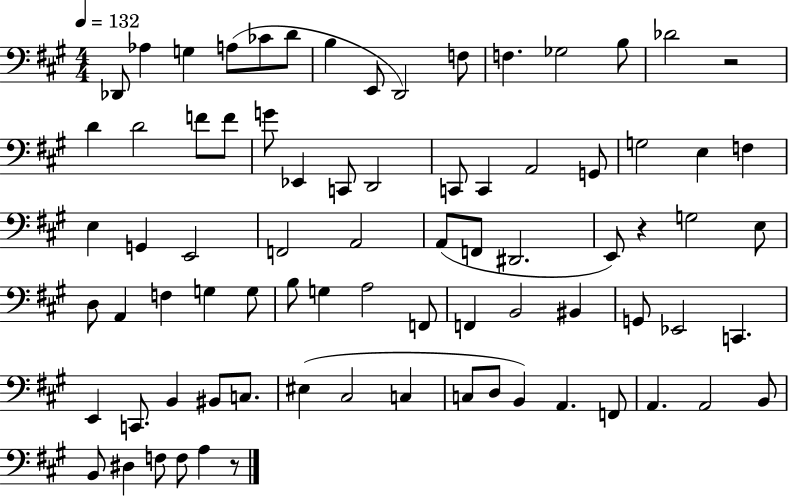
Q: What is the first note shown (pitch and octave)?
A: Db2